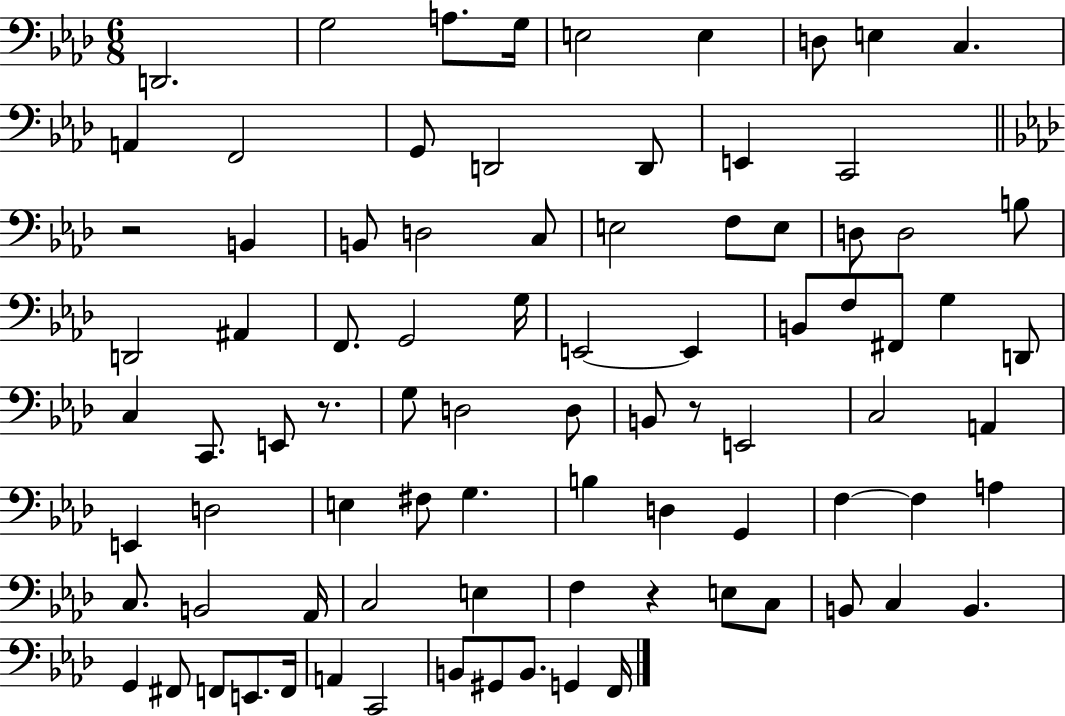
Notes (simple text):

D2/h. G3/h A3/e. G3/s E3/h E3/q D3/e E3/q C3/q. A2/q F2/h G2/e D2/h D2/e E2/q C2/h R/h B2/q B2/e D3/h C3/e E3/h F3/e E3/e D3/e D3/h B3/e D2/h A#2/q F2/e. G2/h G3/s E2/h E2/q B2/e F3/e F#2/e G3/q D2/e C3/q C2/e. E2/e R/e. G3/e D3/h D3/e B2/e R/e E2/h C3/h A2/q E2/q D3/h E3/q F#3/e G3/q. B3/q D3/q G2/q F3/q F3/q A3/q C3/e. B2/h Ab2/s C3/h E3/q F3/q R/q E3/e C3/e B2/e C3/q B2/q. G2/q F#2/e F2/e E2/e. F2/s A2/q C2/h B2/e G#2/e B2/e. G2/q F2/s